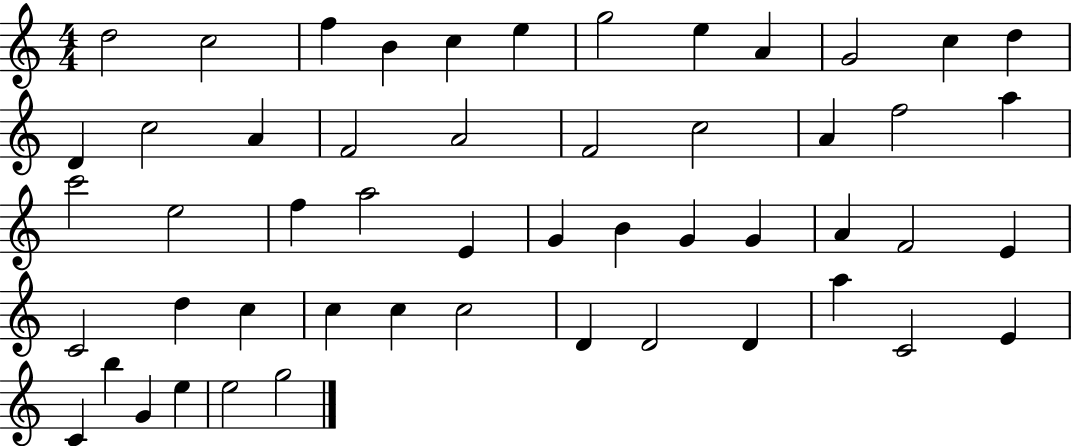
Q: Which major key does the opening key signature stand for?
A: C major